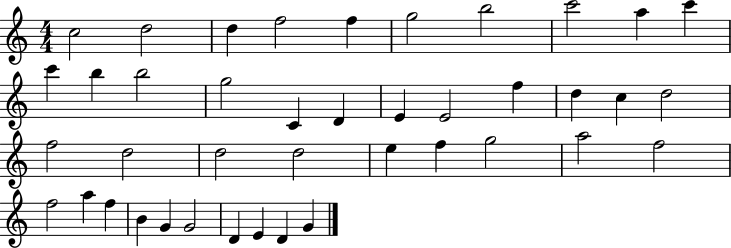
C5/h D5/h D5/q F5/h F5/q G5/h B5/h C6/h A5/q C6/q C6/q B5/q B5/h G5/h C4/q D4/q E4/q E4/h F5/q D5/q C5/q D5/h F5/h D5/h D5/h D5/h E5/q F5/q G5/h A5/h F5/h F5/h A5/q F5/q B4/q G4/q G4/h D4/q E4/q D4/q G4/q